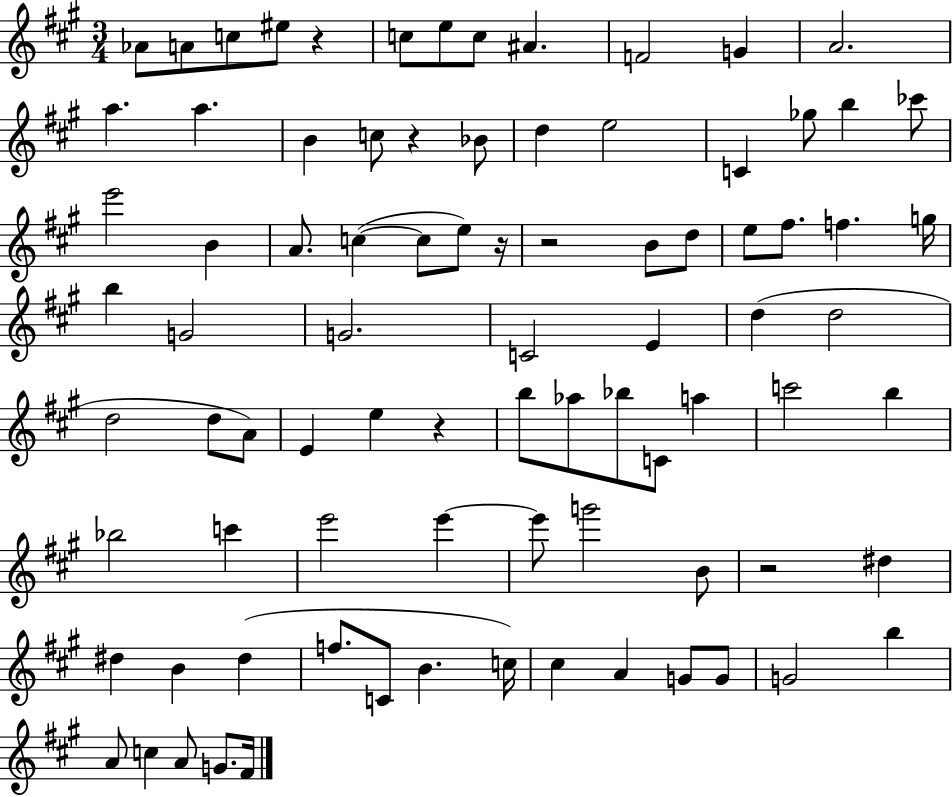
{
  \clef treble
  \numericTimeSignature
  \time 3/4
  \key a \major
  aes'8 a'8 c''8 eis''8 r4 | c''8 e''8 c''8 ais'4. | f'2 g'4 | a'2. | \break a''4. a''4. | b'4 c''8 r4 bes'8 | d''4 e''2 | c'4 ges''8 b''4 ces'''8 | \break e'''2 b'4 | a'8. c''4~( c''8 e''8) r16 | r2 b'8 d''8 | e''8 fis''8. f''4. g''16 | \break b''4 g'2 | g'2. | c'2 e'4 | d''4( d''2 | \break d''2 d''8 a'8) | e'4 e''4 r4 | b''8 aes''8 bes''8 c'8 a''4 | c'''2 b''4 | \break bes''2 c'''4 | e'''2 e'''4~ | e'''8 g'''2 b'8 | r2 dis''4 | \break dis''4 b'4 dis''4( | f''8. c'8 b'4. c''16) | cis''4 a'4 g'8 g'8 | g'2 b''4 | \break a'8 c''4 a'8 g'8. fis'16 | \bar "|."
}